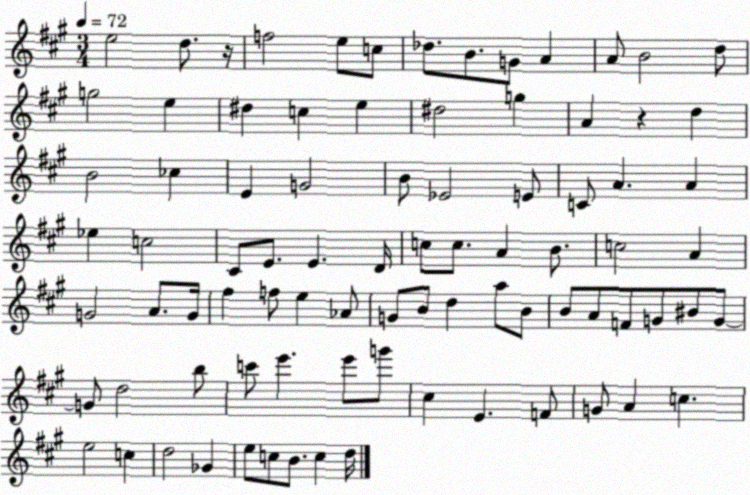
X:1
T:
M:3/4
L:1/8
Q:1/4=72
K:A
e4 d3/2 z/2 | =f4 e =c | _d3/2 B3/2 =G A2 | A B4 d |
=g4 e2 | ^d2 =c2 e2 | ^d4 =g2 | A2 z2 d2 |
B4 _c2 | E2 =G4 | B _E4 =E | =C A3 A2 |
_e2 =c4 | C E3/2 E3 D/2 | =c =c3/2 A2 B3/2 | =c4 A2 |
=G4 A3/2 =G/2 | f2 =f e2 _A | =G B d2 a B | B A =F =G ^B =G- |
=G d4 b | =c' e'3 e' =g' | c2 E3 =F | =G A2 =c3 |
e4 =c2 | d4 _G2 | e =c B3/2 =c2 d/2 |]